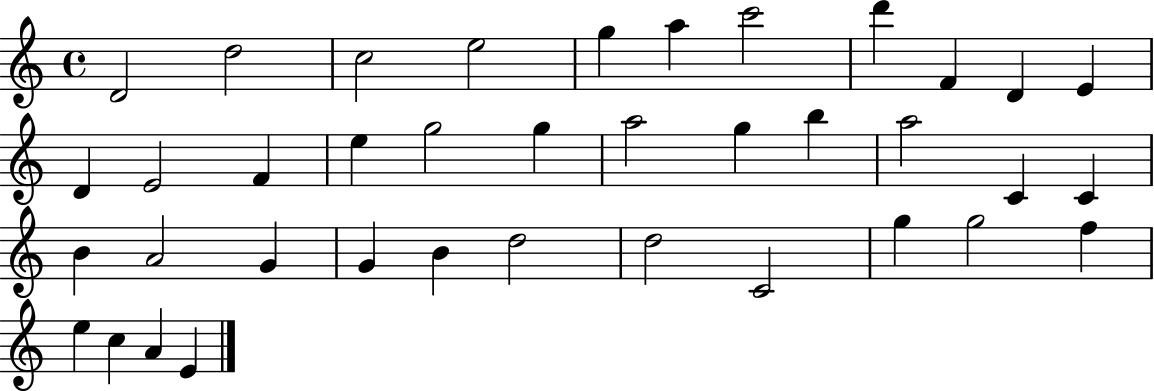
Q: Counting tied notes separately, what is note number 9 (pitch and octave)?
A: F4